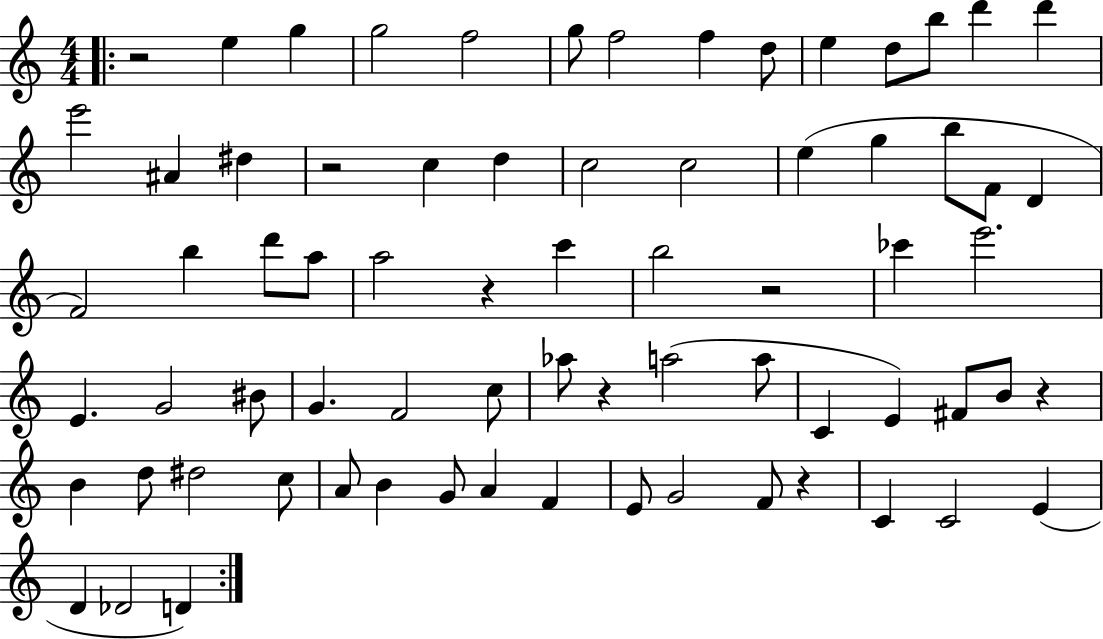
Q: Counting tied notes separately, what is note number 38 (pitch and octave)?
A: G4